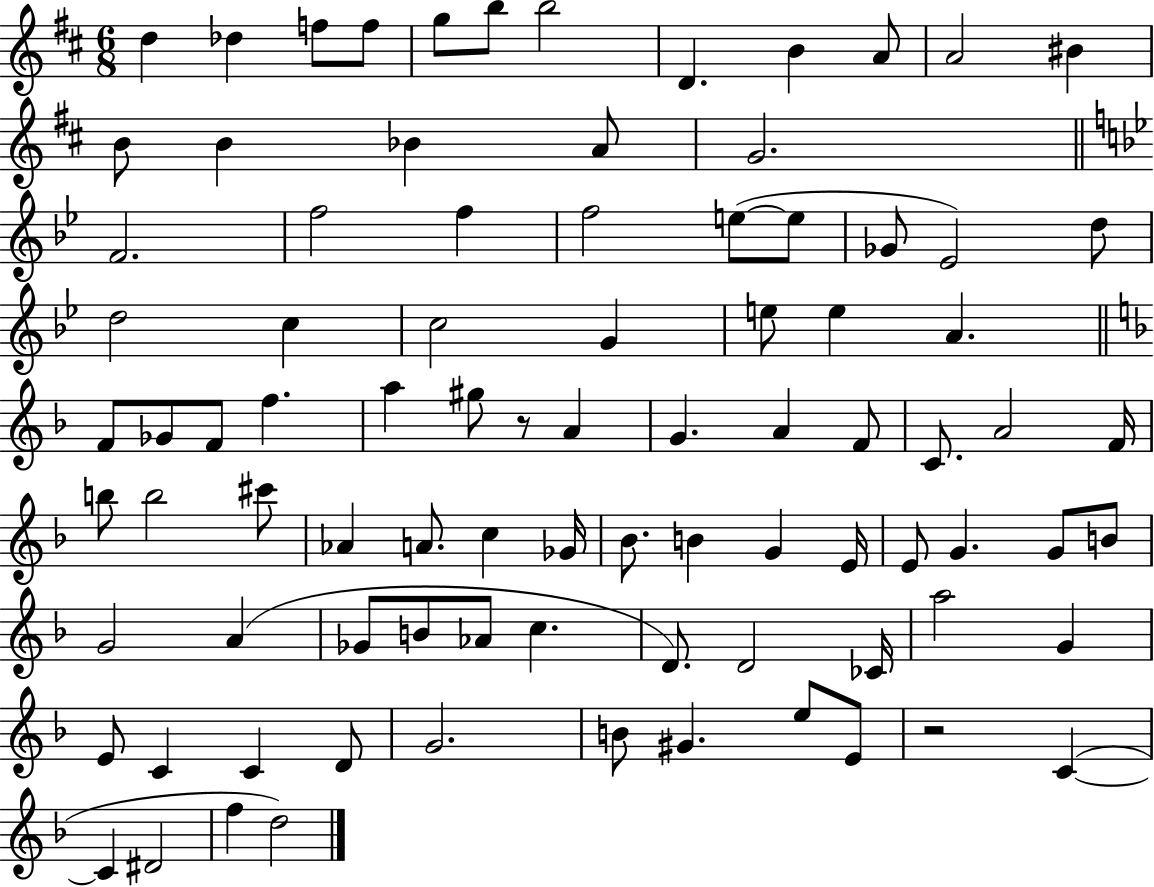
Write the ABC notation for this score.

X:1
T:
M:6/8
L:1/8
K:D
d2 _d2 =f =f | g b b4 | D3 B2 A | A4 ^B2 |
B B2 _B2 A | G6 ||
K:Bb
F6 | f4 f2 | f4 (=e- =e | _G E4) d |
d4 c2 | c4 G2 | =e =e2 A3 ||
K:F
F _G F f3 | a2 ^g z A2 | G3 A2 F | C3/2 A4 F/2 |
=b =b4 ^c' | _A2 =A3/2 c2 _G/2 | B3/2 =B2 G2 E/2 | E G3 G =B |
G4 (A2 | _G =B _A c3 | D3/2) D4 _C/2 | a4 G2 |
E C2 C2 D | G6 | =B ^G3 e E | z4 (C2- |
C2 ^D4 | f2 d4) |]